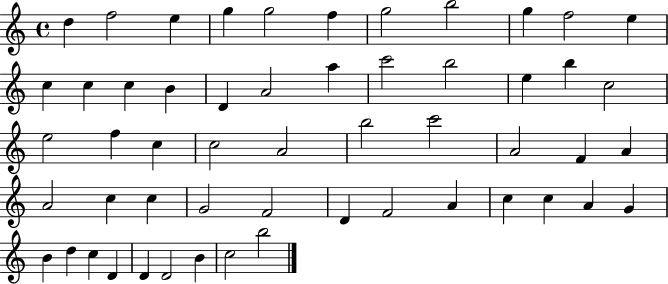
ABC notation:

X:1
T:
M:C
L:1/8
K:C
d2 f4 e2 | g2 g4 f2 | g4 b4 | g2 f4 e2 |
c2 c2 c2 B2 | D2 A4 a2 | c'4 b4 | e2 b2 c4 |
e4 f2 c2 | c4 A4 | b4 c'4 | A4 F2 A2 |
A4 c2 c2 | G4 F4 | D2 F4 A2 | c2 c2 A2 G2 |
B2 d2 c2 D2 | D2 D4 B2 | c4 b4 |]